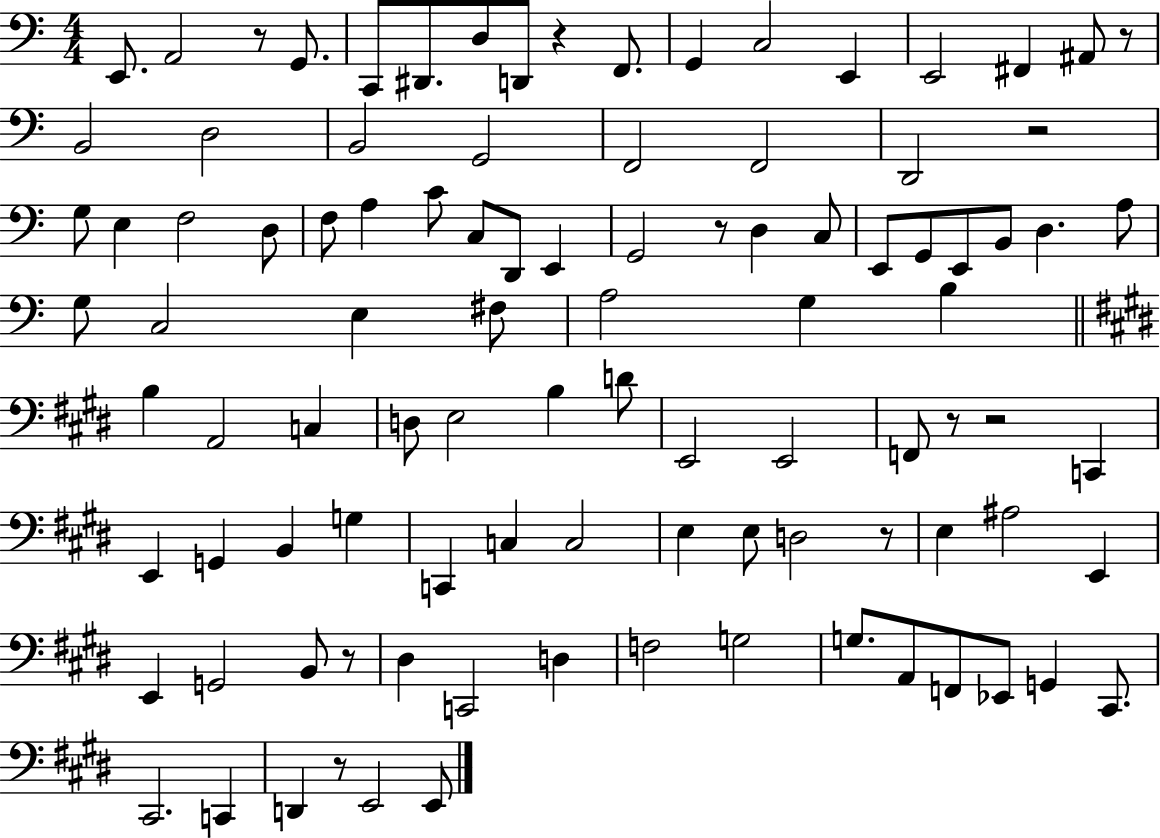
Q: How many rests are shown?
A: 10